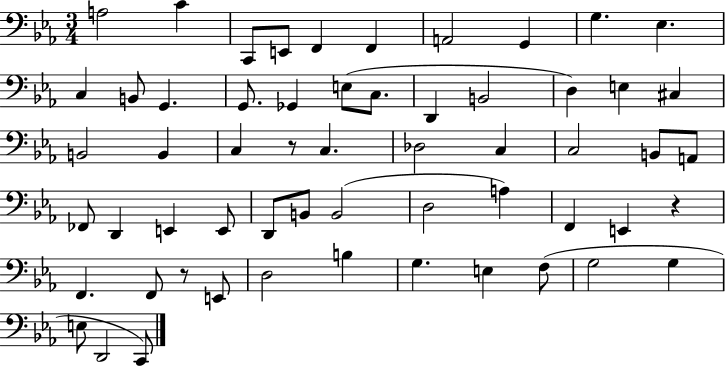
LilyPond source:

{
  \clef bass
  \numericTimeSignature
  \time 3/4
  \key ees \major
  a2 c'4 | c,8 e,8 f,4 f,4 | a,2 g,4 | g4. ees4. | \break c4 b,8 g,4. | g,8. ges,4 e8( c8. | d,4 b,2 | d4) e4 cis4 | \break b,2 b,4 | c4 r8 c4. | des2 c4 | c2 b,8 a,8 | \break fes,8 d,4 e,4 e,8 | d,8 b,8 b,2( | d2 a4) | f,4 e,4 r4 | \break f,4. f,8 r8 e,8 | d2 b4 | g4. e4 f8( | g2 g4 | \break e8 d,2 c,8) | \bar "|."
}